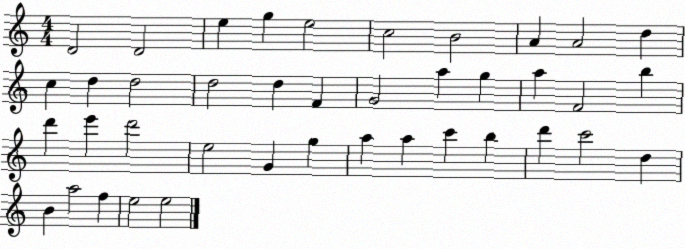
X:1
T:
M:4/4
L:1/8
K:C
D4 D4 | e2 g2 e4 | c4 B4 | A2 A4 d2 |
c2 d2 d4 | d4 d2 F2 | G4 a2 g2 | a2 F4 b2 |
d'2 e'2 d'4 | e4 G2 g2 | a2 a2 c'2 b2 | d'2 c'4 d2 |
B2 a4 f2 | e4 e4 |]